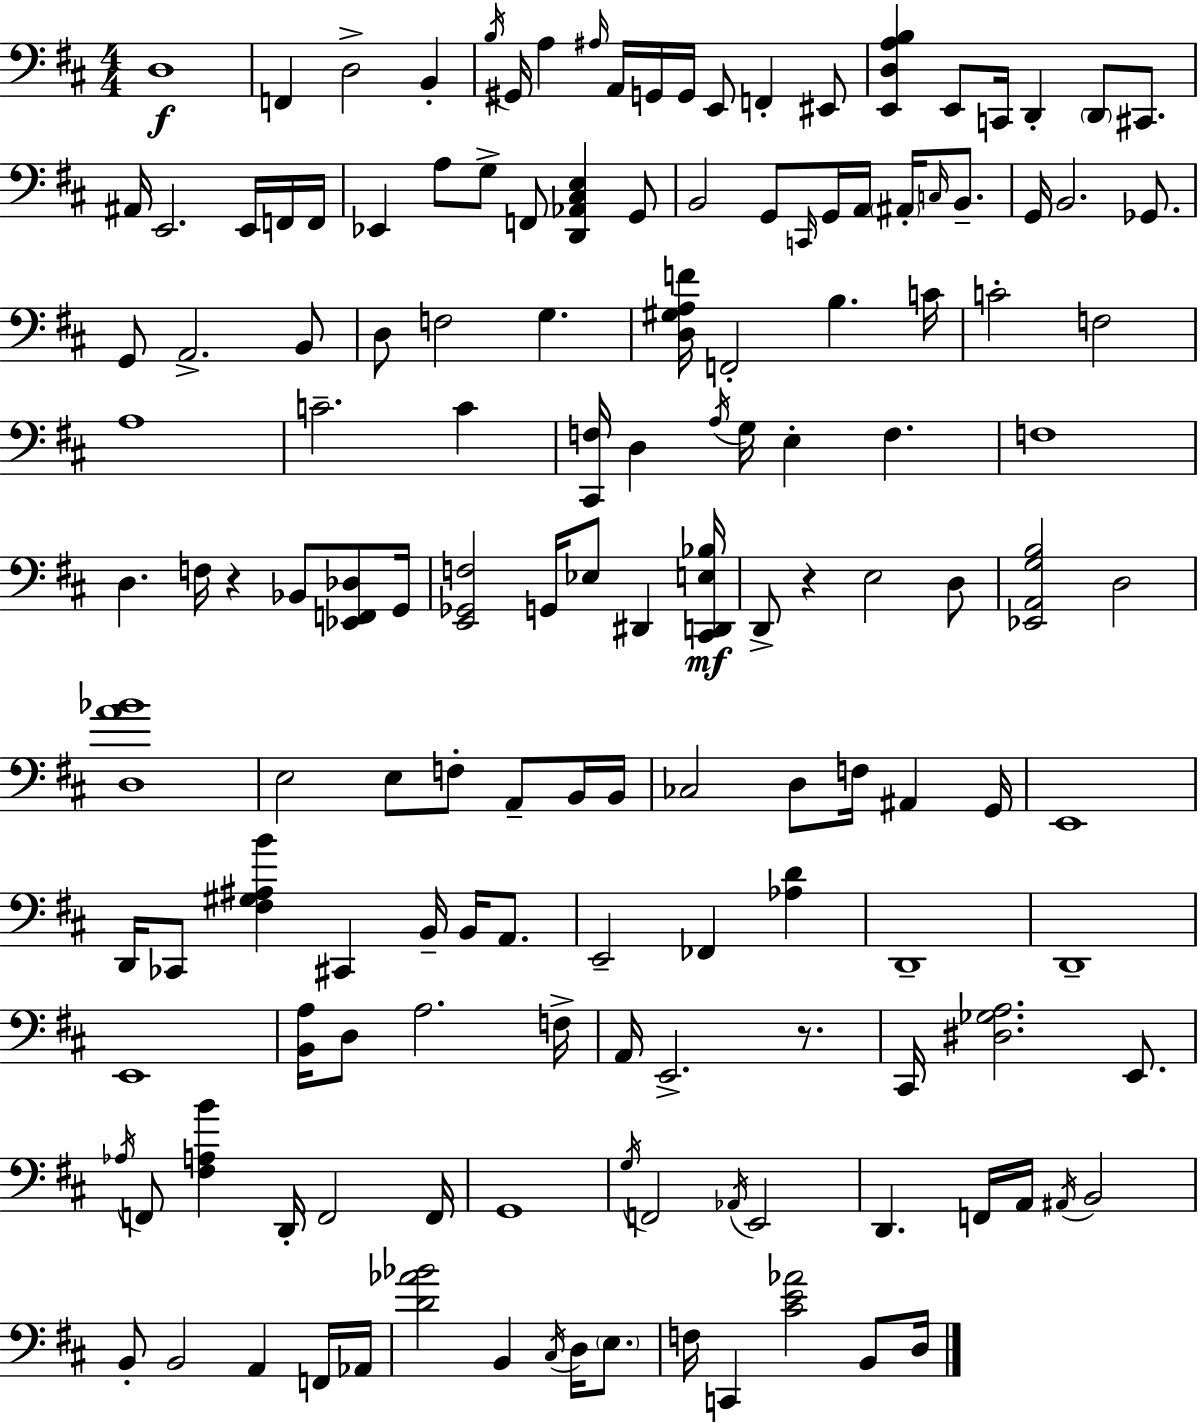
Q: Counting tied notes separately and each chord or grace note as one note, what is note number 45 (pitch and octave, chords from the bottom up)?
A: B2